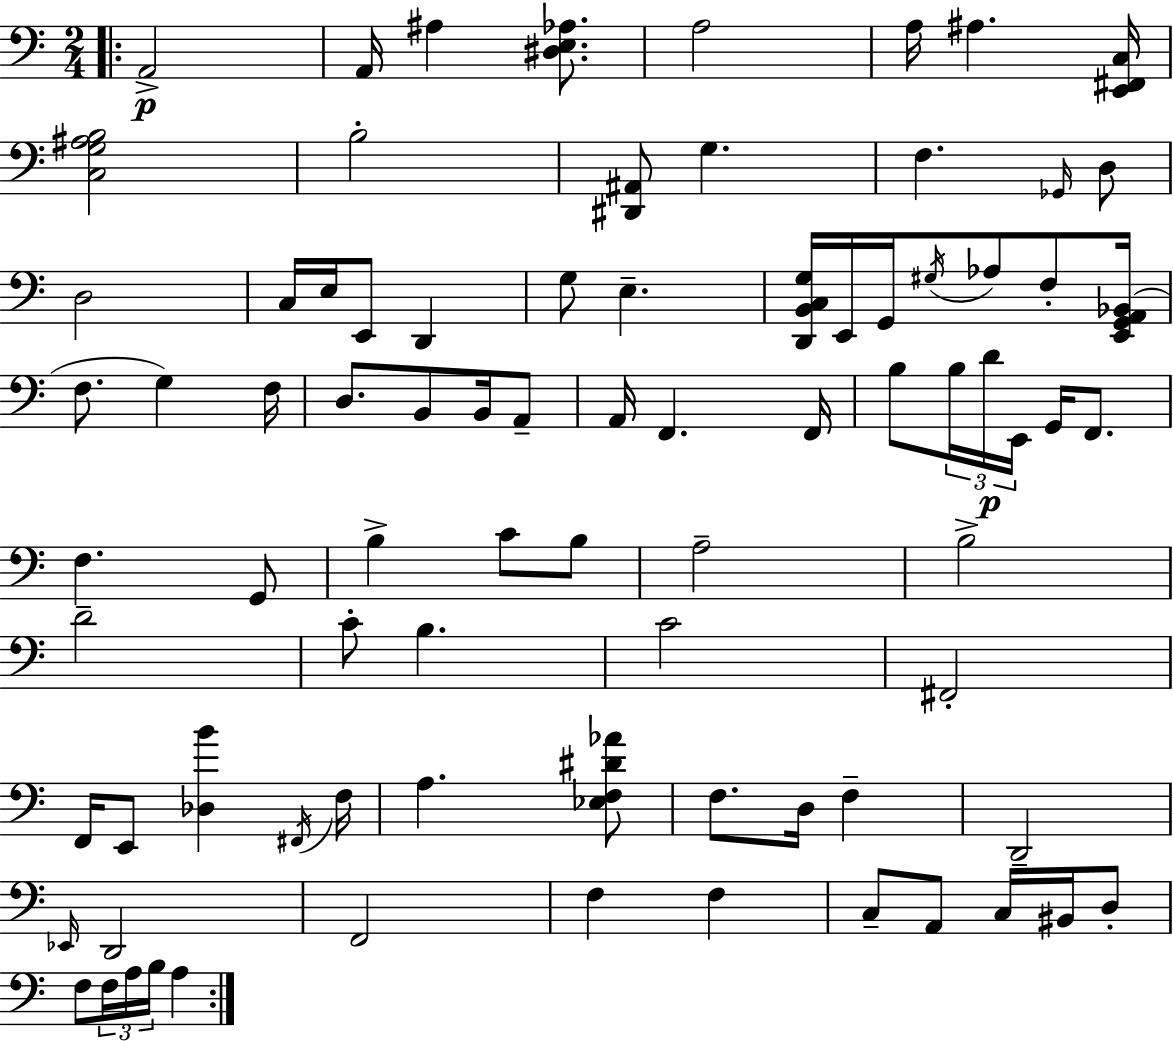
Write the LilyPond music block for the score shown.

{
  \clef bass
  \numericTimeSignature
  \time 2/4
  \key a \minor
  \repeat volta 2 { \bar ".|:" a,2->\p | a,16 ais4 <dis e aes>8. | a2 | a16 ais4. <e, fis, c>16 | \break <c g ais b>2 | b2-. | <dis, ais,>8 g4. | f4. \grace { ges,16 } d8 | \break d2 | c16 e16 e,8 d,4 | g8 e4.-- | <d, b, c g>16 e,16 g,16 \acciaccatura { gis16 } aes8 f8-. <e, g, a, bes,>16( | \break f8. g4) f16 | d8. b,8 b,16 a,8-- | a,16 f,4. f,16 | b8 \tuplet 3/2 { b16 d'16\p e,16 } g,16 f,8. | \break f4. g,8 | b4-> c'8 b8 | a2-- | b2-> | \break d'2-- | c'8-. b4. | c'2 | fis,2-. | \break f,16 e,8 <des b'>4 \acciaccatura { fis,16 } f16 | a4. <ees f dis' aes'>8 | f8. d16 f4-- | d,2-- | \break \grace { ees,16 } d,2 | f,2 | f4 f4 | c8-- a,8 c16 bis,16 d8-. | \break f8 \tuplet 3/2 { f16 a16 b16 } a4 | }
}